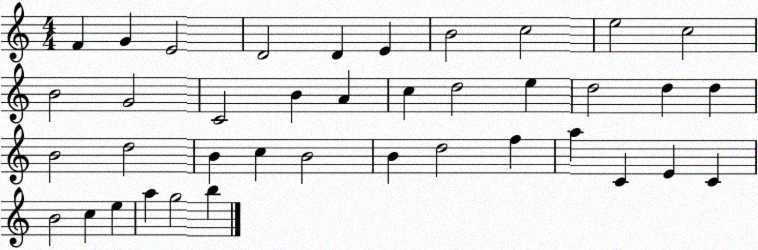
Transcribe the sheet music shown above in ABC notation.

X:1
T:
M:4/4
L:1/8
K:C
F2 G2 E4 | D4 D2 E2 | B4 c4 | e4 c4 |
B4 G4 | C4 B2 A2 | c2 d4 e2 | d4 d2 d2 |
B4 d4 | B2 c2 B4 | B2 d4 f2 | a2 C2 E2 C2 |
B4 c2 e2 | a2 g4 b2 |]